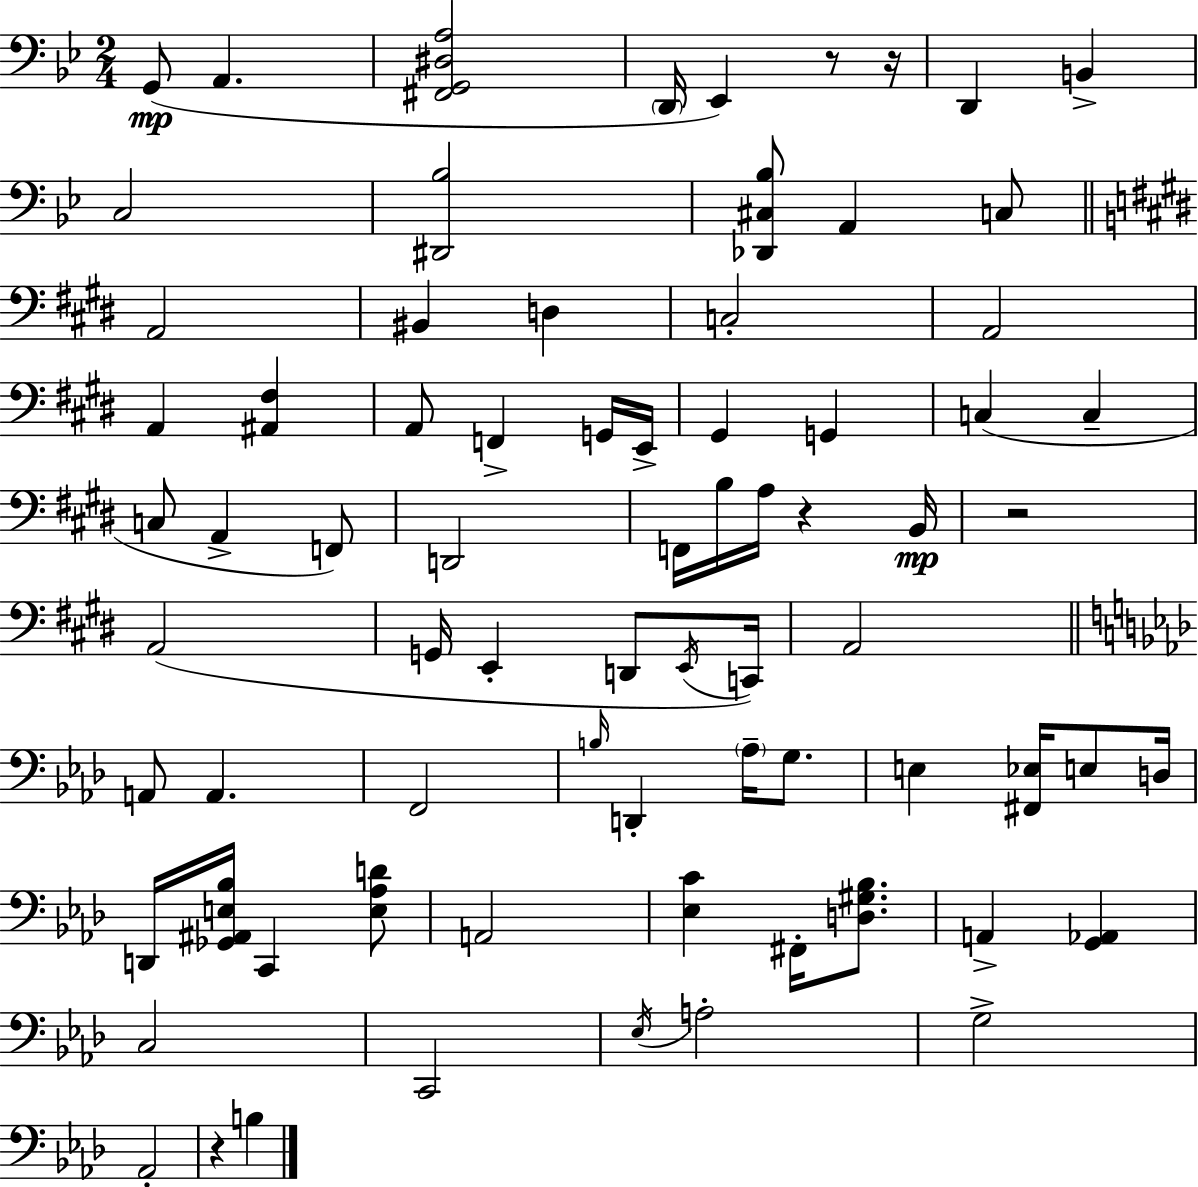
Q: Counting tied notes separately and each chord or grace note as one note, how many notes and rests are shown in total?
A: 75